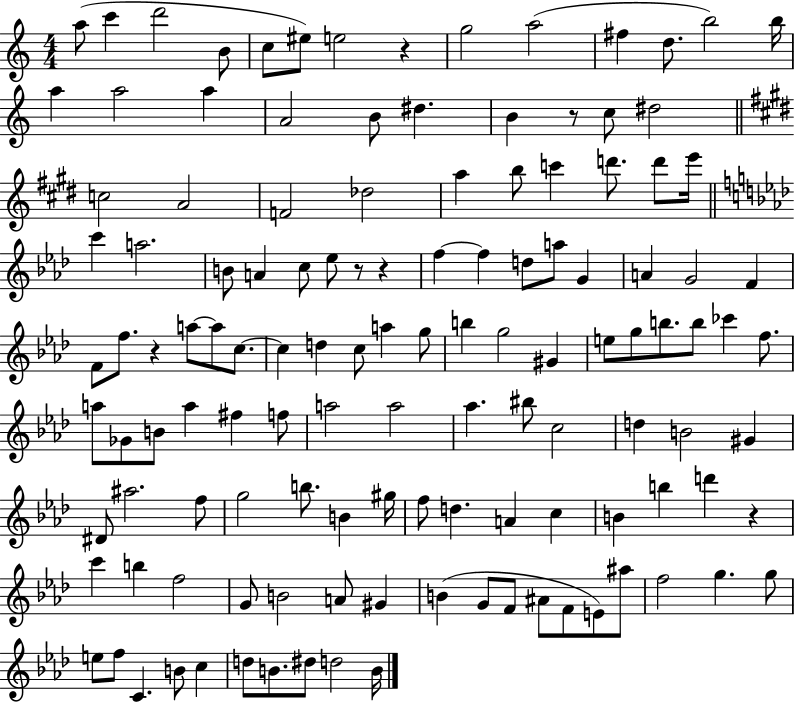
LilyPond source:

{
  \clef treble
  \numericTimeSignature
  \time 4/4
  \key c \major
  a''8( c'''4 d'''2 b'8 | c''8 eis''8) e''2 r4 | g''2 a''2( | fis''4 d''8. b''2) b''16 | \break a''4 a''2 a''4 | a'2 b'8 dis''4. | b'4 r8 c''8 dis''2 | \bar "||" \break \key e \major c''2 a'2 | f'2 des''2 | a''4 b''8 c'''4 d'''8. d'''8 e'''16 | \bar "||" \break \key aes \major c'''4 a''2. | b'8 a'4 c''8 ees''8 r8 r4 | f''4~ f''4 d''8 a''8 g'4 | a'4 g'2 f'4 | \break f'8 f''8. r4 a''8~ a''8 c''8.~ | c''4 d''4 c''8 a''4 g''8 | b''4 g''2 gis'4 | e''8 g''8 b''8. b''8 ces'''4 f''8. | \break a''8 ges'8 b'8 a''4 fis''4 f''8 | a''2 a''2 | aes''4. bis''8 c''2 | d''4 b'2 gis'4 | \break dis'8 ais''2. f''8 | g''2 b''8. b'4 gis''16 | f''8 d''4. a'4 c''4 | b'4 b''4 d'''4 r4 | \break c'''4 b''4 f''2 | g'8 b'2 a'8 gis'4 | b'4( g'8 f'8 ais'8 f'8 e'8) ais''8 | f''2 g''4. g''8 | \break e''8 f''8 c'4. b'8 c''4 | d''8 b'8. dis''8 d''2 b'16 | \bar "|."
}